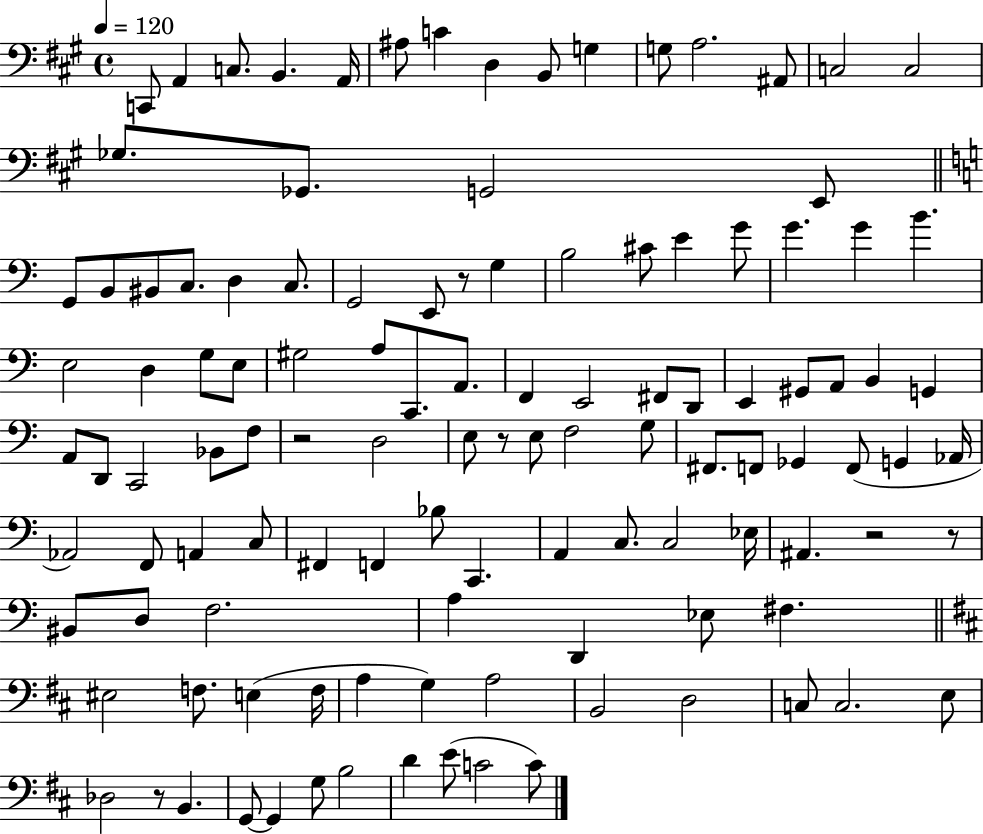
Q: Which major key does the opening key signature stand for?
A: A major